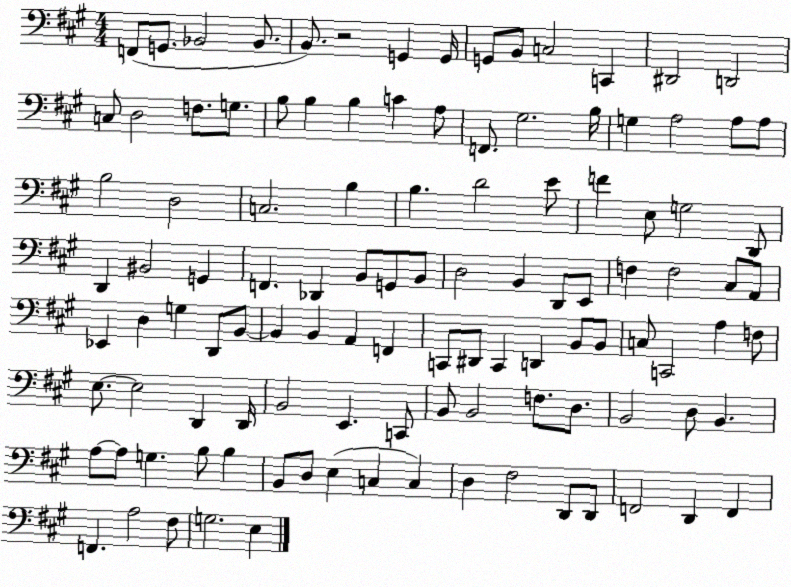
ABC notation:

X:1
T:
M:4/4
L:1/8
K:A clef=bass
(=F,, =G,,3/2 _B,,4 _B,,3/2 | B,,3/2) z4 =G,,2 =G,,/2 | =G,, B,, =C,4 =C,,2 | ^D,,4 =D,,4 |
=C, D,4 =F,3/2 =G,3/2 | B, B,2 B,2 =C2 A, | =F,,3/2 G,6 B,/2 | =G,2 A,4 A, A, |
B,4 D,4 | =C,6 B,2 | B,3 D4 E | =F2 E, =G,4 D,, |
D,,2 ^B,,4 =G,,2 | =F,,3 _D,,2 B,, =G,, B,, | D,4 B,,2 D,, E,, | =F,2 =F,4 C, A,, |
_E,,2 D,2 =G,2 D,, B,,- | B,,2 B,,2 A,,2 =F,,2 | =C,, ^D,, =C,,2 =D,,2 B,, B,, | =C, =C,,4 A,2 =F, |
E,3/2- E,4 D,,2 D,,/2 | B,,4 E,,3 =C,, | B,, B,,4 =F,3/2 D,3/2 | B,,4 D, B,,3 |
A,- A, =G,3 B, B,2 | B,, D, (E,2 =C,2 =C,2) | D,2 F,4 D,, D,, | =F,,4 D,,2 =F,,2 |
=F,,3 A,4 ^F, | =G,6 E,2 |]